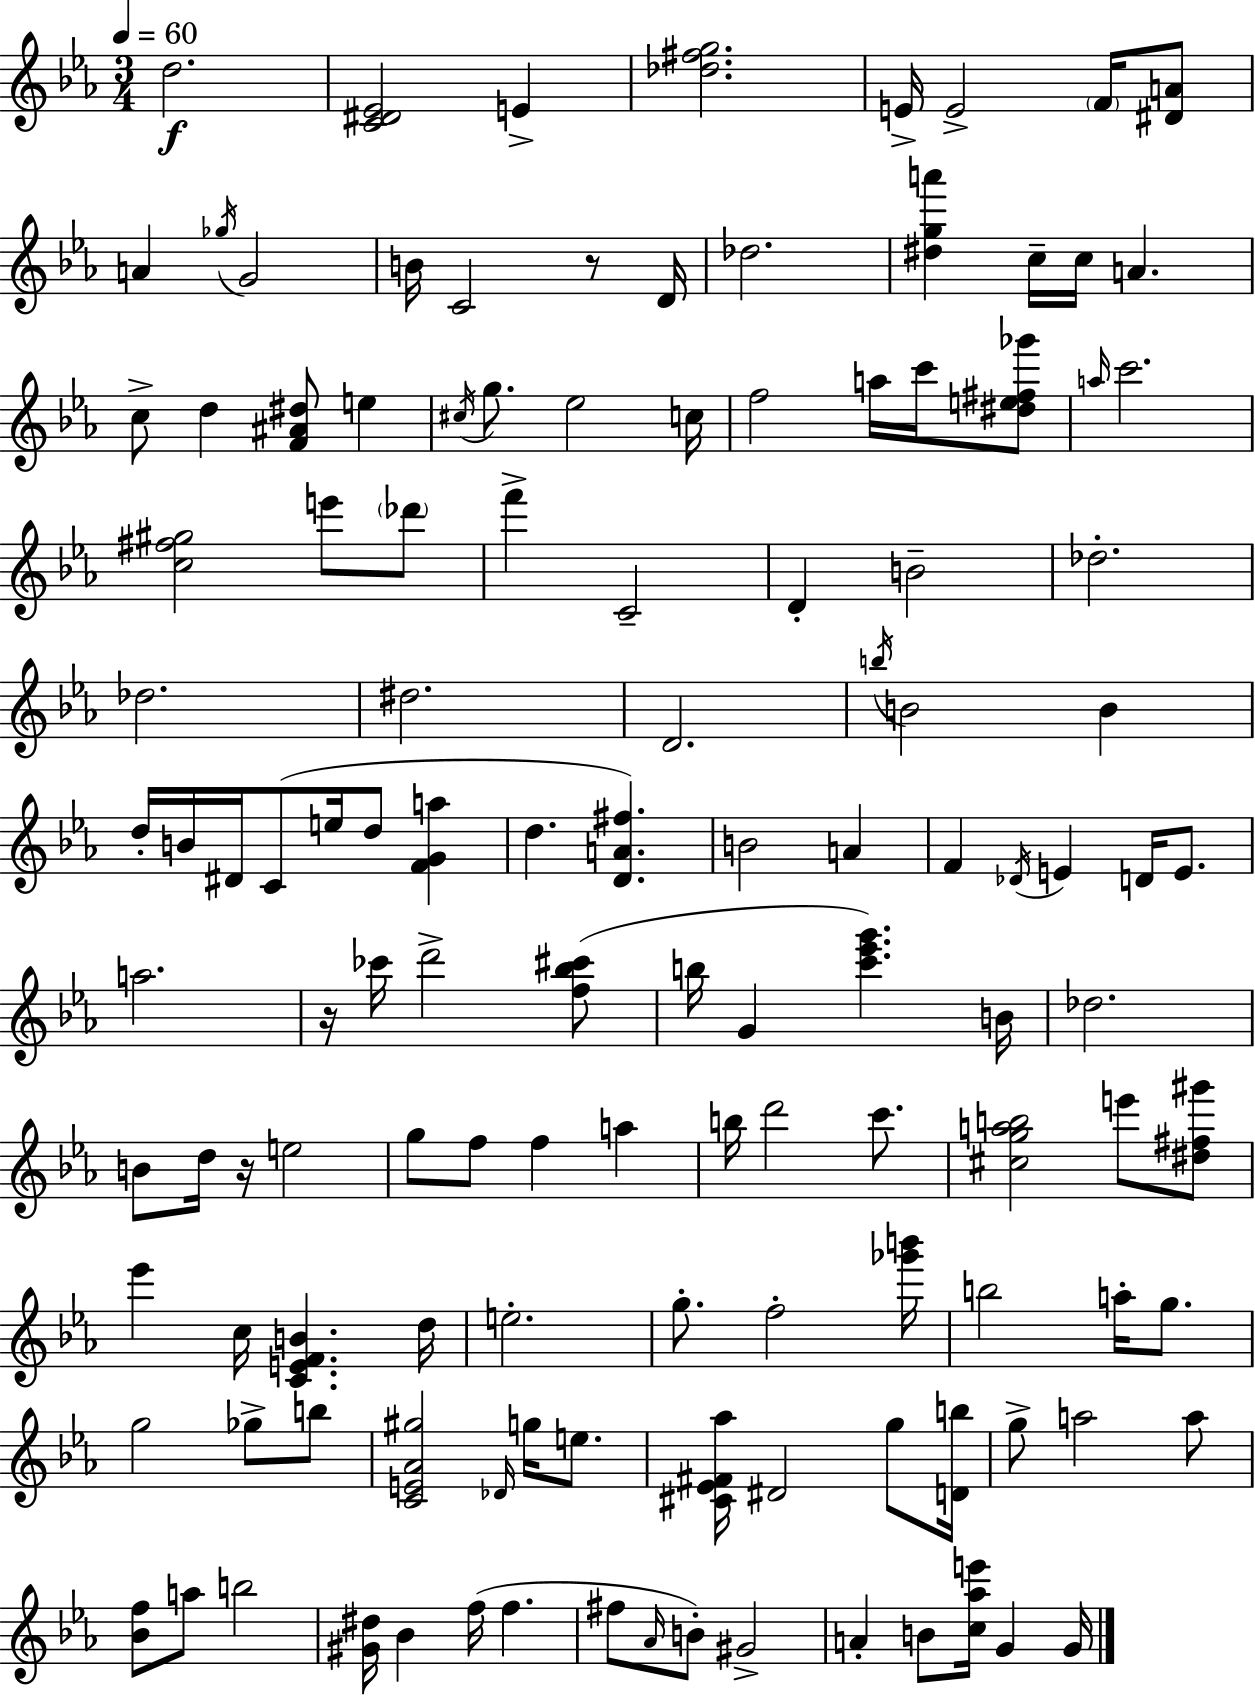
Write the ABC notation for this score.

X:1
T:
M:3/4
L:1/8
Q:1/4=60
K:Eb
!f!d6 | [C^DE]4 !accent!=E2 | [_d^fg]6 | !accent!=E/2 !accent!=E4 F/2 [^D=A] |
=A2 {/_g/2} =G4 | =B/2 C4 z D/2 | _d6 | [^dg=a']2 !tenuto!c/2 c/2 =A3 |
!accent!c d2 [F^A^d] =e2 | {/^c/2} g3/2 e4 =c/2 | f4 =a/2 c'/2 [^d=e^f_g'] | {=a/2} c'6 |
[c^f^g]4 =e' _d' | !accent!f'2 !tenuto!C4 | .D2 !tenuto!=B4 | ._d6 |
_d6 | ^d6 | D6 | {/=b/2} =B4 =B2 |
.d/2 =B/2 ^D/2 (C =e/2 =d [FG=a]2 | d3 [D=A^f]3) | =B4 =A2 | F2 {/_D/2} =E2 =D/2 =E3/2 |
=a6 | z/2 _c'/2 !accent!d'4 ([fb^c'] | =b/2 G2 [c'e'g']3) =B/2 | _d6 |
=B d/2 z/2 =e4 | g f f2 =a2 | =b/2 d'4 c'3/2 | [^cg=a=b]4 =e' [^d^f^g'] |
e'2 c/2 [C=EF=B]3 d/2 | .=e6 | .g3/2 .f4 [_g'=b']/2 | =b4 .=a/2 g3/2 |
g4 !accent!_g =b | [C=EA^g]4 {_D/2} =g/2 =e3/2 | [^CE^Fa]/2 ^D4 g [=D=b]/2 | !accent!g =a4 =a |
[Bf] =a =b4 | [^G^d]/2 B2 (f/2 f3 | ^f {A/2} .=B) !accent!^G4 | .=A2 =B [c_a=e']/2 G2 G/2 |]